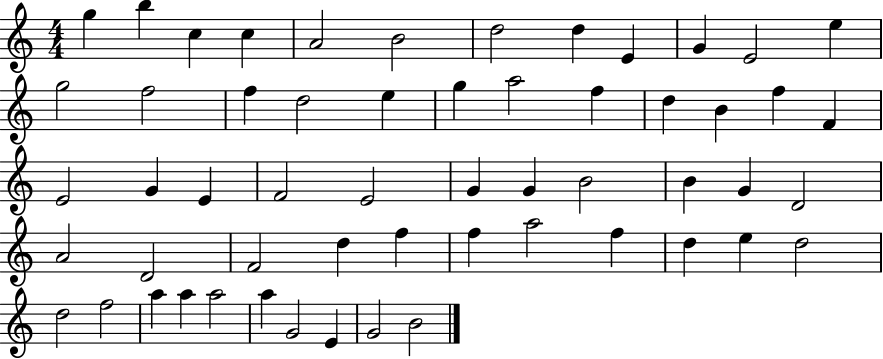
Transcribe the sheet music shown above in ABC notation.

X:1
T:
M:4/4
L:1/8
K:C
g2 b2 c2 c2 | A4 B4 | d4 d2 E2 | G2 E4 e2 |
g4 f4 | f2 d4 e2 | g2 a4 f2 | d2 B2 f2 F2 |
E4 G2 E2 | F4 E4 | G2 G2 B4 | B2 G2 D4 |
A4 D4 | F4 d2 f2 | f2 a4 f2 | d2 e2 d4 |
d4 f4 | a2 a2 a4 | a2 G4 E2 | G4 B4 |]